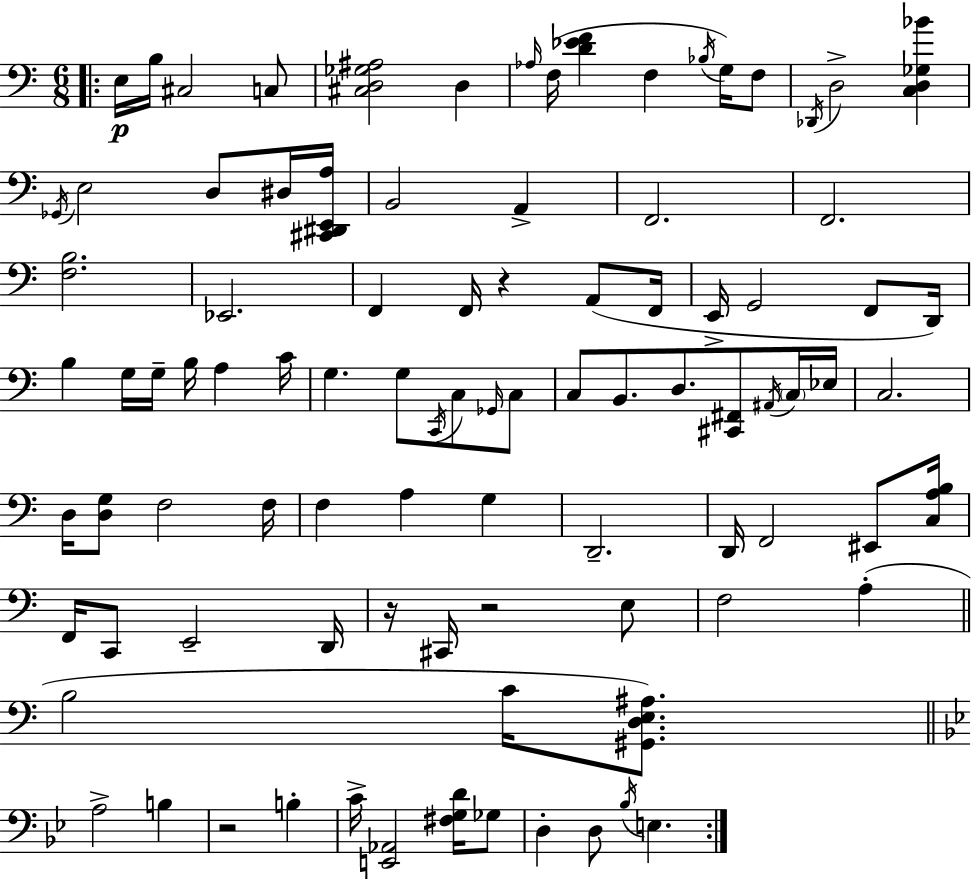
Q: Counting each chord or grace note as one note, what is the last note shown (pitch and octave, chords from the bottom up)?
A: E3